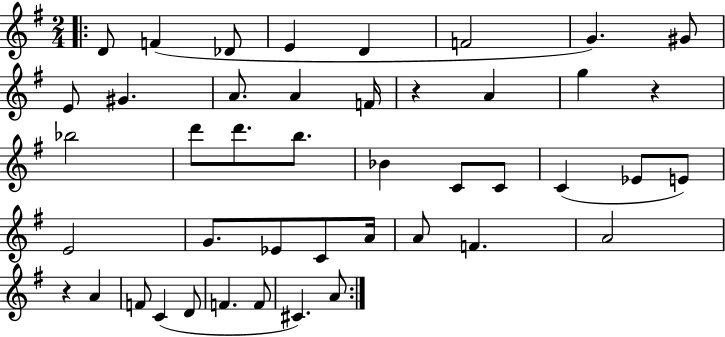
D4/e F4/q Db4/e E4/q D4/q F4/h G4/q. G#4/e E4/e G#4/q. A4/e. A4/q F4/s R/q A4/q G5/q R/q Bb5/h D6/e D6/e. B5/e. Bb4/q C4/e C4/e C4/q Eb4/e E4/e E4/h G4/e. Eb4/e C4/e A4/s A4/e F4/q. A4/h R/q A4/q F4/e C4/q D4/e F4/q. F4/e C#4/q. A4/e